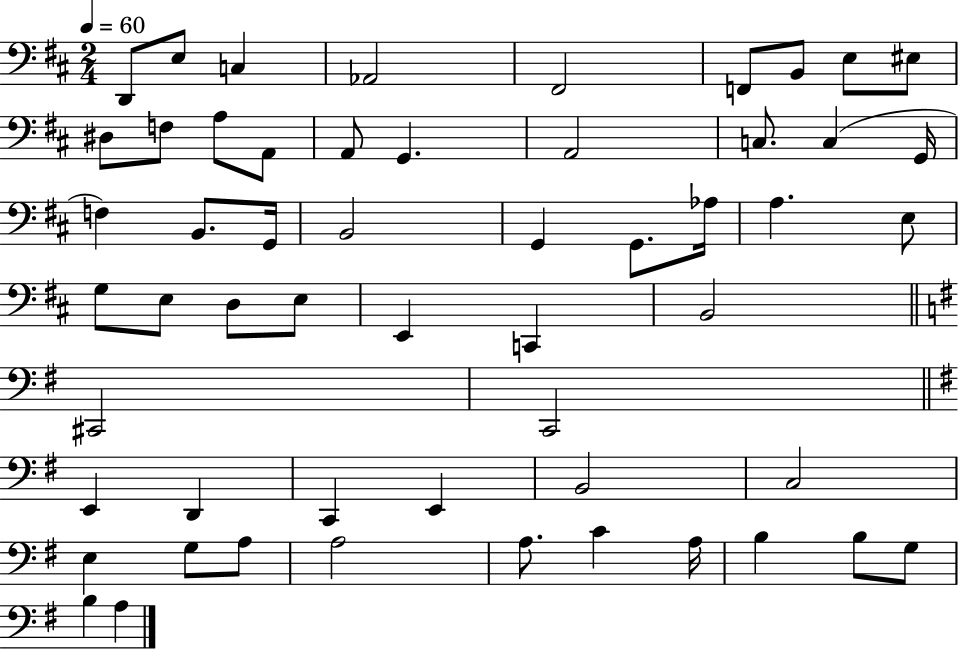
X:1
T:
M:2/4
L:1/8
Q:1/4=60
K:D clef=bass
D,, E, =C,2 | _A,,4 | F,,4 | =F,, B,, E, ^E, |
^D, =F, A, A,, | A,, G,,3 | A,,4 | =C,3/2 (=C,2 G,,/2 |
=F,2) B,,3/2 G,,/2 | B,,4 | G,,2 G,,3/2 _A,/2 | A,3 E, |
G, E, D, E, | E,,2 =C,,2 | B,,4 ||
K:G clef=bass
^C,,4 | C,,4 ||
K:G clef=bass
E,,2 D,,2 | C,,2 E,,2 | B,,4 | C,4 |
E,2 G, A, | A,4 | A,3/2 C2 A,/2 | B,2 B, G, |
B,2 A,2 |]